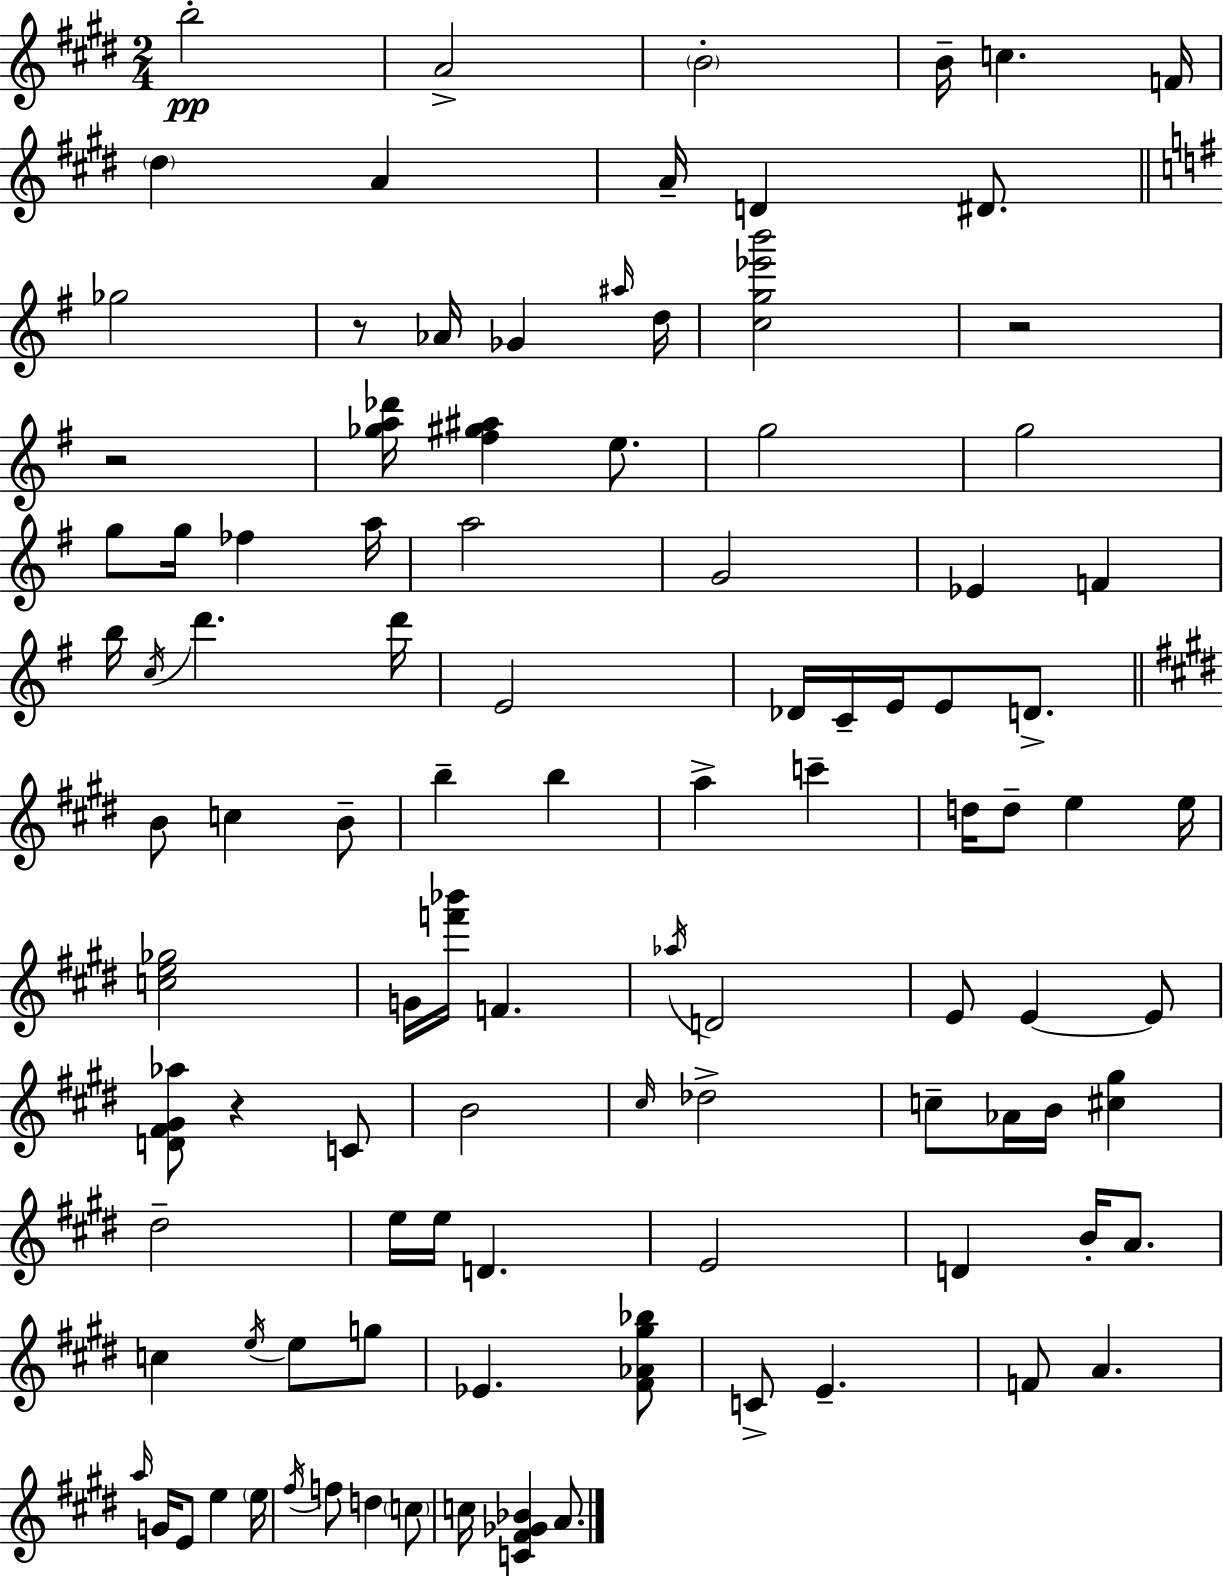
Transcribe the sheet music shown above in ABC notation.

X:1
T:
M:2/4
L:1/8
K:E
!pp!.b4 | !accent!A4 | .B4 | !tenuto!B/2 =c3 =F/2 |
d2 A2 | !tenuto!A/2 =D2 ^D3/2 ||
K:Em
_g4 | z _A/2 _G2 {^a/2} d/2 | [cg_e'b']4 | z4 |
z4 | [_ga_d']/2 [f^g^a]2 e3/2 | g4 | g4 |
g g/2 _f2 a/2 | a4 | G4 | _E2 =F2 |
b/2 {/c/2} d'3 d'/2 | E4 | _D/2 !tenuto!C/2 E/2 E !accent!=D3/2 ||
K:E
B =c2 !tenuto!B | !tenuto!b2 b2 | !accent!a2 !tenuto!=c'2 | =d/2 !tenuto!=d e2 e/2 |
[=ce_g]4 | =G/2 [=f'_b']/2 =F3 | {/_a/2} =D4 | E E2- E |
[=DFG_a] z2 =C | B4 | {c/2} !accent!_d4 | !tenuto!=c _A/2 B/2 [^cg]2 |
!tenuto!d4 | e/2 e/2 =D3 | E4 | =D2 .B/2 A3/2 |
=c2 {/e/2} e =g | _E3 [F_Ag_b] | !accent!=C !tenuto!E3 | =F A3 |
{a/2} =G/2 E e2 e/2 | {/f/2} =f =d2 =c | =c/2 [=CF_G_B]2 A3/2 |]